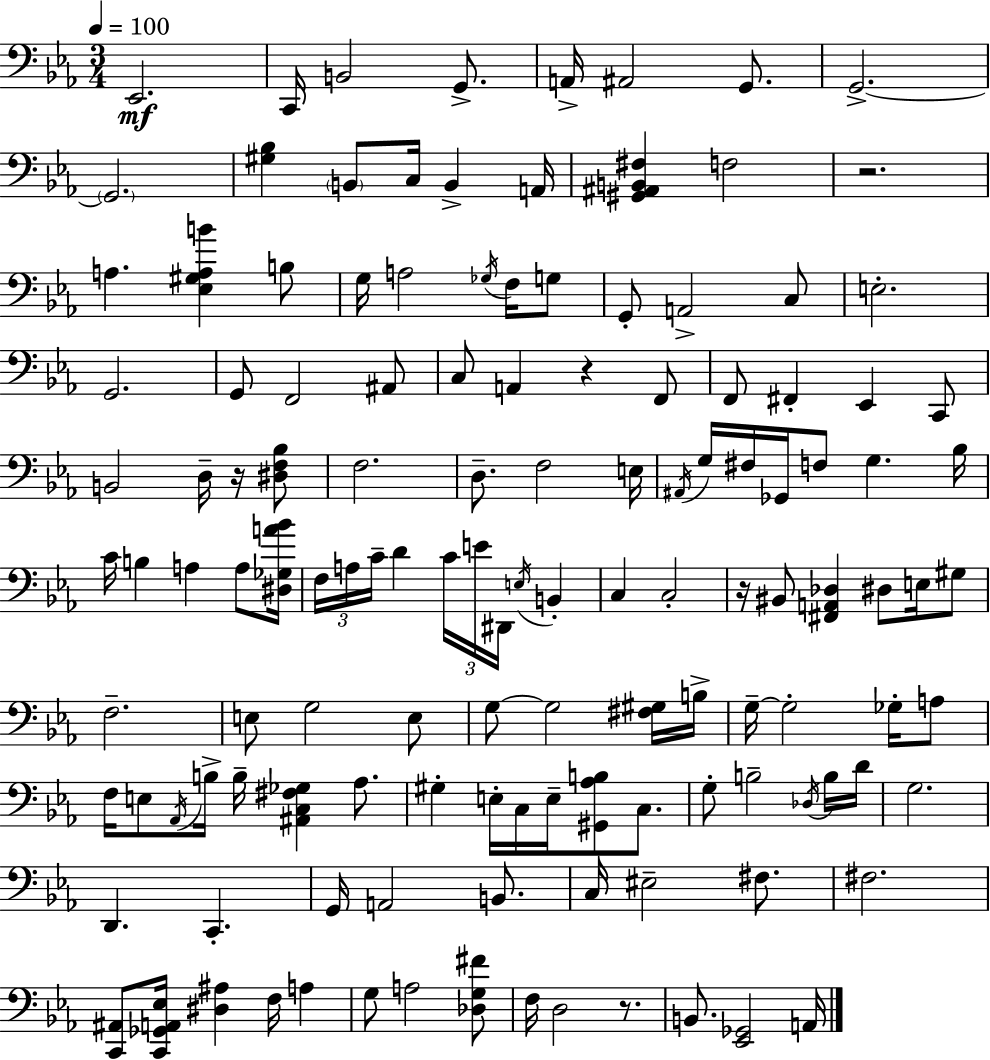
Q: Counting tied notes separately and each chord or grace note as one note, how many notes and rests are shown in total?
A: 132